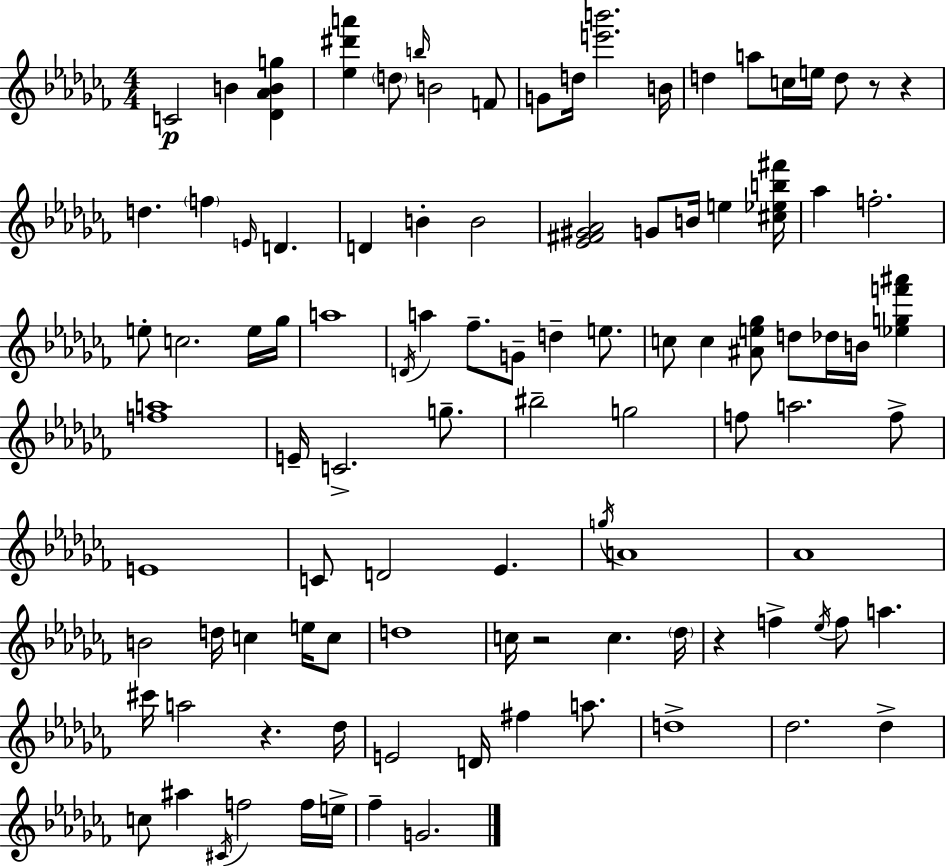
X:1
T:
M:4/4
L:1/8
K:Abm
!p!=C4 =B2 [DA=B=g]2 | [e^d'=a']2 =d {=b/2} =B4 =F | =G =d/2 [=e'=b']6 =B/2 | =d2 =a =c/2 =e/2 =d z z2 |
=d3 =f2 {=E/2} =D3 | =D2 .=B2 =B4 | [E^F^GA]4 =G =B/2 =e2 [^c_e=b^f']/2 | a2 .=f6 |
.=e =c6 =e/2 g/2 | =a8 | {/=D/2} =a2 !tenuto!f3/2 !tenuto!=G !tenuto!=d2 =e3/2 | =c =c2 [^A=eg] =d _d/2 =B/2 [_e=g=f'^a']2 |
[=f=a]8 | !tenuto!=E/2 !accent!=C6 !tenuto!=g3/2 | !tenuto!^b4 =g4 | =f =a6 !accent!=f |
=E8 | =C =D4 E3 | {/=g/2} =A8 | A8 |
=B4 =d/2 =c2 =e/2 =c | =d8 | =c/2 z4 =c3 d/2 | z2 !accent!=f2 {/e/2} =f =a3 |
^c'/2 =a4 z3 d/2 | =E4 =D/2 ^f2 =a3/2 | !accent!=d8 | d6 !accent!d2 |
=c ^a2 {/^C/2} =f4 =f/2 !accent!=e/2 | !tenuto!f2 =G6 |]